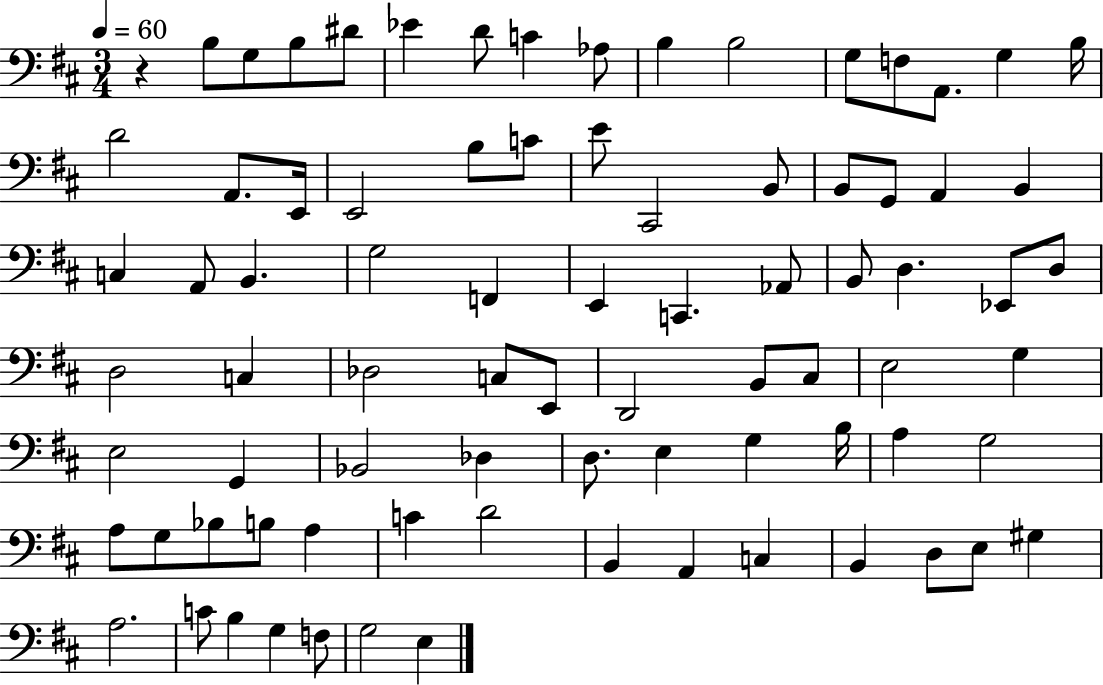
R/q B3/e G3/e B3/e D#4/e Eb4/q D4/e C4/q Ab3/e B3/q B3/h G3/e F3/e A2/e. G3/q B3/s D4/h A2/e. E2/s E2/h B3/e C4/e E4/e C#2/h B2/e B2/e G2/e A2/q B2/q C3/q A2/e B2/q. G3/h F2/q E2/q C2/q. Ab2/e B2/e D3/q. Eb2/e D3/e D3/h C3/q Db3/h C3/e E2/e D2/h B2/e C#3/e E3/h G3/q E3/h G2/q Bb2/h Db3/q D3/e. E3/q G3/q B3/s A3/q G3/h A3/e G3/e Bb3/e B3/e A3/q C4/q D4/h B2/q A2/q C3/q B2/q D3/e E3/e G#3/q A3/h. C4/e B3/q G3/q F3/e G3/h E3/q